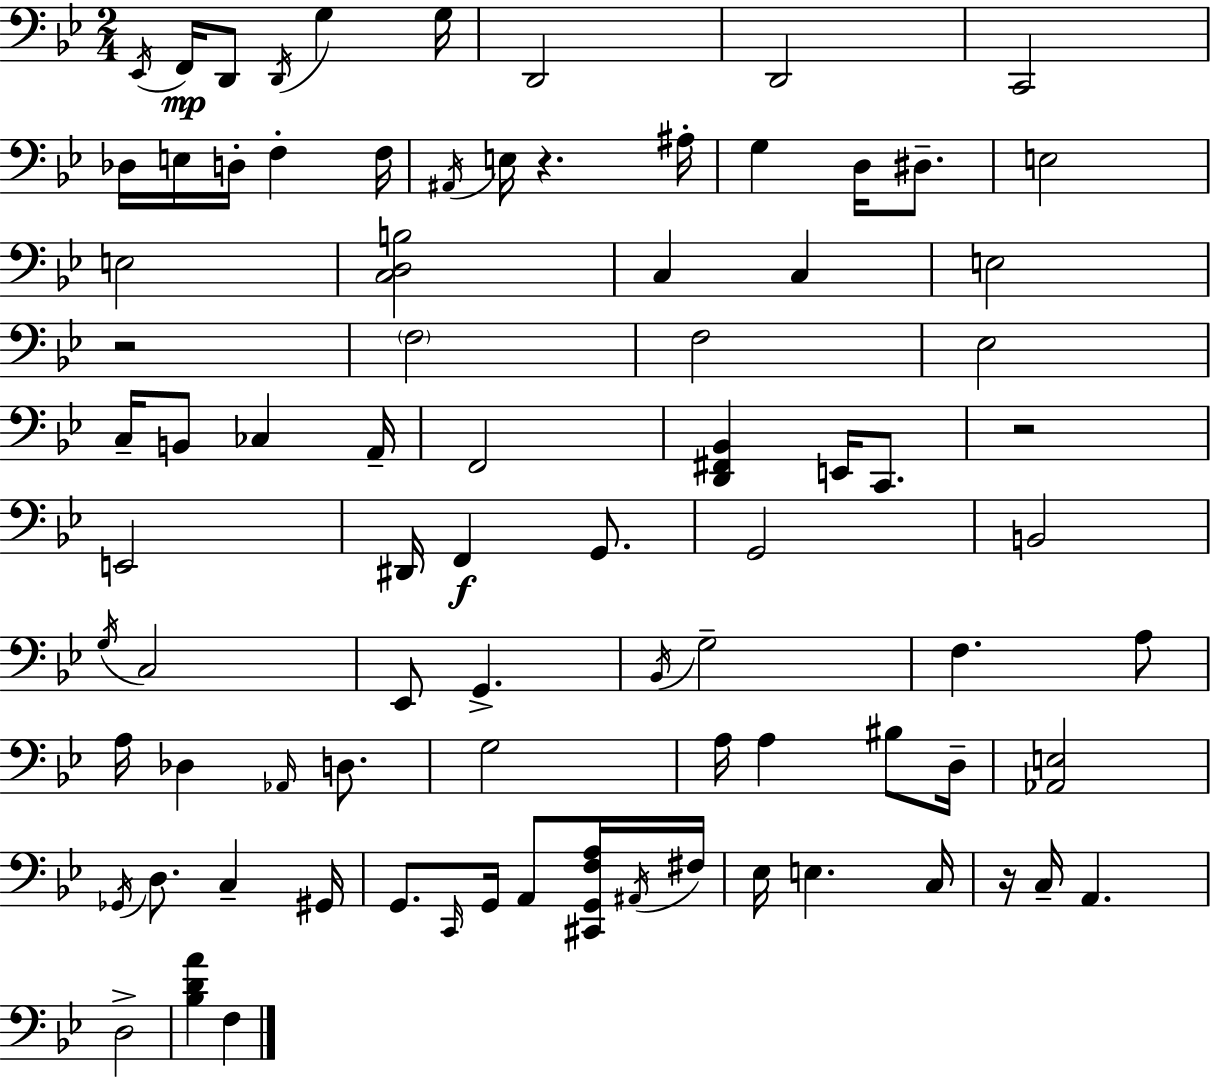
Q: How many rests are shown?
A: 4